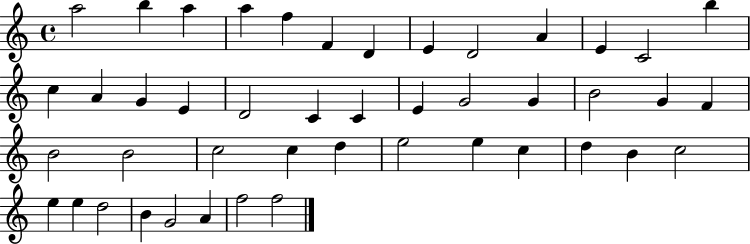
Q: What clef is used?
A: treble